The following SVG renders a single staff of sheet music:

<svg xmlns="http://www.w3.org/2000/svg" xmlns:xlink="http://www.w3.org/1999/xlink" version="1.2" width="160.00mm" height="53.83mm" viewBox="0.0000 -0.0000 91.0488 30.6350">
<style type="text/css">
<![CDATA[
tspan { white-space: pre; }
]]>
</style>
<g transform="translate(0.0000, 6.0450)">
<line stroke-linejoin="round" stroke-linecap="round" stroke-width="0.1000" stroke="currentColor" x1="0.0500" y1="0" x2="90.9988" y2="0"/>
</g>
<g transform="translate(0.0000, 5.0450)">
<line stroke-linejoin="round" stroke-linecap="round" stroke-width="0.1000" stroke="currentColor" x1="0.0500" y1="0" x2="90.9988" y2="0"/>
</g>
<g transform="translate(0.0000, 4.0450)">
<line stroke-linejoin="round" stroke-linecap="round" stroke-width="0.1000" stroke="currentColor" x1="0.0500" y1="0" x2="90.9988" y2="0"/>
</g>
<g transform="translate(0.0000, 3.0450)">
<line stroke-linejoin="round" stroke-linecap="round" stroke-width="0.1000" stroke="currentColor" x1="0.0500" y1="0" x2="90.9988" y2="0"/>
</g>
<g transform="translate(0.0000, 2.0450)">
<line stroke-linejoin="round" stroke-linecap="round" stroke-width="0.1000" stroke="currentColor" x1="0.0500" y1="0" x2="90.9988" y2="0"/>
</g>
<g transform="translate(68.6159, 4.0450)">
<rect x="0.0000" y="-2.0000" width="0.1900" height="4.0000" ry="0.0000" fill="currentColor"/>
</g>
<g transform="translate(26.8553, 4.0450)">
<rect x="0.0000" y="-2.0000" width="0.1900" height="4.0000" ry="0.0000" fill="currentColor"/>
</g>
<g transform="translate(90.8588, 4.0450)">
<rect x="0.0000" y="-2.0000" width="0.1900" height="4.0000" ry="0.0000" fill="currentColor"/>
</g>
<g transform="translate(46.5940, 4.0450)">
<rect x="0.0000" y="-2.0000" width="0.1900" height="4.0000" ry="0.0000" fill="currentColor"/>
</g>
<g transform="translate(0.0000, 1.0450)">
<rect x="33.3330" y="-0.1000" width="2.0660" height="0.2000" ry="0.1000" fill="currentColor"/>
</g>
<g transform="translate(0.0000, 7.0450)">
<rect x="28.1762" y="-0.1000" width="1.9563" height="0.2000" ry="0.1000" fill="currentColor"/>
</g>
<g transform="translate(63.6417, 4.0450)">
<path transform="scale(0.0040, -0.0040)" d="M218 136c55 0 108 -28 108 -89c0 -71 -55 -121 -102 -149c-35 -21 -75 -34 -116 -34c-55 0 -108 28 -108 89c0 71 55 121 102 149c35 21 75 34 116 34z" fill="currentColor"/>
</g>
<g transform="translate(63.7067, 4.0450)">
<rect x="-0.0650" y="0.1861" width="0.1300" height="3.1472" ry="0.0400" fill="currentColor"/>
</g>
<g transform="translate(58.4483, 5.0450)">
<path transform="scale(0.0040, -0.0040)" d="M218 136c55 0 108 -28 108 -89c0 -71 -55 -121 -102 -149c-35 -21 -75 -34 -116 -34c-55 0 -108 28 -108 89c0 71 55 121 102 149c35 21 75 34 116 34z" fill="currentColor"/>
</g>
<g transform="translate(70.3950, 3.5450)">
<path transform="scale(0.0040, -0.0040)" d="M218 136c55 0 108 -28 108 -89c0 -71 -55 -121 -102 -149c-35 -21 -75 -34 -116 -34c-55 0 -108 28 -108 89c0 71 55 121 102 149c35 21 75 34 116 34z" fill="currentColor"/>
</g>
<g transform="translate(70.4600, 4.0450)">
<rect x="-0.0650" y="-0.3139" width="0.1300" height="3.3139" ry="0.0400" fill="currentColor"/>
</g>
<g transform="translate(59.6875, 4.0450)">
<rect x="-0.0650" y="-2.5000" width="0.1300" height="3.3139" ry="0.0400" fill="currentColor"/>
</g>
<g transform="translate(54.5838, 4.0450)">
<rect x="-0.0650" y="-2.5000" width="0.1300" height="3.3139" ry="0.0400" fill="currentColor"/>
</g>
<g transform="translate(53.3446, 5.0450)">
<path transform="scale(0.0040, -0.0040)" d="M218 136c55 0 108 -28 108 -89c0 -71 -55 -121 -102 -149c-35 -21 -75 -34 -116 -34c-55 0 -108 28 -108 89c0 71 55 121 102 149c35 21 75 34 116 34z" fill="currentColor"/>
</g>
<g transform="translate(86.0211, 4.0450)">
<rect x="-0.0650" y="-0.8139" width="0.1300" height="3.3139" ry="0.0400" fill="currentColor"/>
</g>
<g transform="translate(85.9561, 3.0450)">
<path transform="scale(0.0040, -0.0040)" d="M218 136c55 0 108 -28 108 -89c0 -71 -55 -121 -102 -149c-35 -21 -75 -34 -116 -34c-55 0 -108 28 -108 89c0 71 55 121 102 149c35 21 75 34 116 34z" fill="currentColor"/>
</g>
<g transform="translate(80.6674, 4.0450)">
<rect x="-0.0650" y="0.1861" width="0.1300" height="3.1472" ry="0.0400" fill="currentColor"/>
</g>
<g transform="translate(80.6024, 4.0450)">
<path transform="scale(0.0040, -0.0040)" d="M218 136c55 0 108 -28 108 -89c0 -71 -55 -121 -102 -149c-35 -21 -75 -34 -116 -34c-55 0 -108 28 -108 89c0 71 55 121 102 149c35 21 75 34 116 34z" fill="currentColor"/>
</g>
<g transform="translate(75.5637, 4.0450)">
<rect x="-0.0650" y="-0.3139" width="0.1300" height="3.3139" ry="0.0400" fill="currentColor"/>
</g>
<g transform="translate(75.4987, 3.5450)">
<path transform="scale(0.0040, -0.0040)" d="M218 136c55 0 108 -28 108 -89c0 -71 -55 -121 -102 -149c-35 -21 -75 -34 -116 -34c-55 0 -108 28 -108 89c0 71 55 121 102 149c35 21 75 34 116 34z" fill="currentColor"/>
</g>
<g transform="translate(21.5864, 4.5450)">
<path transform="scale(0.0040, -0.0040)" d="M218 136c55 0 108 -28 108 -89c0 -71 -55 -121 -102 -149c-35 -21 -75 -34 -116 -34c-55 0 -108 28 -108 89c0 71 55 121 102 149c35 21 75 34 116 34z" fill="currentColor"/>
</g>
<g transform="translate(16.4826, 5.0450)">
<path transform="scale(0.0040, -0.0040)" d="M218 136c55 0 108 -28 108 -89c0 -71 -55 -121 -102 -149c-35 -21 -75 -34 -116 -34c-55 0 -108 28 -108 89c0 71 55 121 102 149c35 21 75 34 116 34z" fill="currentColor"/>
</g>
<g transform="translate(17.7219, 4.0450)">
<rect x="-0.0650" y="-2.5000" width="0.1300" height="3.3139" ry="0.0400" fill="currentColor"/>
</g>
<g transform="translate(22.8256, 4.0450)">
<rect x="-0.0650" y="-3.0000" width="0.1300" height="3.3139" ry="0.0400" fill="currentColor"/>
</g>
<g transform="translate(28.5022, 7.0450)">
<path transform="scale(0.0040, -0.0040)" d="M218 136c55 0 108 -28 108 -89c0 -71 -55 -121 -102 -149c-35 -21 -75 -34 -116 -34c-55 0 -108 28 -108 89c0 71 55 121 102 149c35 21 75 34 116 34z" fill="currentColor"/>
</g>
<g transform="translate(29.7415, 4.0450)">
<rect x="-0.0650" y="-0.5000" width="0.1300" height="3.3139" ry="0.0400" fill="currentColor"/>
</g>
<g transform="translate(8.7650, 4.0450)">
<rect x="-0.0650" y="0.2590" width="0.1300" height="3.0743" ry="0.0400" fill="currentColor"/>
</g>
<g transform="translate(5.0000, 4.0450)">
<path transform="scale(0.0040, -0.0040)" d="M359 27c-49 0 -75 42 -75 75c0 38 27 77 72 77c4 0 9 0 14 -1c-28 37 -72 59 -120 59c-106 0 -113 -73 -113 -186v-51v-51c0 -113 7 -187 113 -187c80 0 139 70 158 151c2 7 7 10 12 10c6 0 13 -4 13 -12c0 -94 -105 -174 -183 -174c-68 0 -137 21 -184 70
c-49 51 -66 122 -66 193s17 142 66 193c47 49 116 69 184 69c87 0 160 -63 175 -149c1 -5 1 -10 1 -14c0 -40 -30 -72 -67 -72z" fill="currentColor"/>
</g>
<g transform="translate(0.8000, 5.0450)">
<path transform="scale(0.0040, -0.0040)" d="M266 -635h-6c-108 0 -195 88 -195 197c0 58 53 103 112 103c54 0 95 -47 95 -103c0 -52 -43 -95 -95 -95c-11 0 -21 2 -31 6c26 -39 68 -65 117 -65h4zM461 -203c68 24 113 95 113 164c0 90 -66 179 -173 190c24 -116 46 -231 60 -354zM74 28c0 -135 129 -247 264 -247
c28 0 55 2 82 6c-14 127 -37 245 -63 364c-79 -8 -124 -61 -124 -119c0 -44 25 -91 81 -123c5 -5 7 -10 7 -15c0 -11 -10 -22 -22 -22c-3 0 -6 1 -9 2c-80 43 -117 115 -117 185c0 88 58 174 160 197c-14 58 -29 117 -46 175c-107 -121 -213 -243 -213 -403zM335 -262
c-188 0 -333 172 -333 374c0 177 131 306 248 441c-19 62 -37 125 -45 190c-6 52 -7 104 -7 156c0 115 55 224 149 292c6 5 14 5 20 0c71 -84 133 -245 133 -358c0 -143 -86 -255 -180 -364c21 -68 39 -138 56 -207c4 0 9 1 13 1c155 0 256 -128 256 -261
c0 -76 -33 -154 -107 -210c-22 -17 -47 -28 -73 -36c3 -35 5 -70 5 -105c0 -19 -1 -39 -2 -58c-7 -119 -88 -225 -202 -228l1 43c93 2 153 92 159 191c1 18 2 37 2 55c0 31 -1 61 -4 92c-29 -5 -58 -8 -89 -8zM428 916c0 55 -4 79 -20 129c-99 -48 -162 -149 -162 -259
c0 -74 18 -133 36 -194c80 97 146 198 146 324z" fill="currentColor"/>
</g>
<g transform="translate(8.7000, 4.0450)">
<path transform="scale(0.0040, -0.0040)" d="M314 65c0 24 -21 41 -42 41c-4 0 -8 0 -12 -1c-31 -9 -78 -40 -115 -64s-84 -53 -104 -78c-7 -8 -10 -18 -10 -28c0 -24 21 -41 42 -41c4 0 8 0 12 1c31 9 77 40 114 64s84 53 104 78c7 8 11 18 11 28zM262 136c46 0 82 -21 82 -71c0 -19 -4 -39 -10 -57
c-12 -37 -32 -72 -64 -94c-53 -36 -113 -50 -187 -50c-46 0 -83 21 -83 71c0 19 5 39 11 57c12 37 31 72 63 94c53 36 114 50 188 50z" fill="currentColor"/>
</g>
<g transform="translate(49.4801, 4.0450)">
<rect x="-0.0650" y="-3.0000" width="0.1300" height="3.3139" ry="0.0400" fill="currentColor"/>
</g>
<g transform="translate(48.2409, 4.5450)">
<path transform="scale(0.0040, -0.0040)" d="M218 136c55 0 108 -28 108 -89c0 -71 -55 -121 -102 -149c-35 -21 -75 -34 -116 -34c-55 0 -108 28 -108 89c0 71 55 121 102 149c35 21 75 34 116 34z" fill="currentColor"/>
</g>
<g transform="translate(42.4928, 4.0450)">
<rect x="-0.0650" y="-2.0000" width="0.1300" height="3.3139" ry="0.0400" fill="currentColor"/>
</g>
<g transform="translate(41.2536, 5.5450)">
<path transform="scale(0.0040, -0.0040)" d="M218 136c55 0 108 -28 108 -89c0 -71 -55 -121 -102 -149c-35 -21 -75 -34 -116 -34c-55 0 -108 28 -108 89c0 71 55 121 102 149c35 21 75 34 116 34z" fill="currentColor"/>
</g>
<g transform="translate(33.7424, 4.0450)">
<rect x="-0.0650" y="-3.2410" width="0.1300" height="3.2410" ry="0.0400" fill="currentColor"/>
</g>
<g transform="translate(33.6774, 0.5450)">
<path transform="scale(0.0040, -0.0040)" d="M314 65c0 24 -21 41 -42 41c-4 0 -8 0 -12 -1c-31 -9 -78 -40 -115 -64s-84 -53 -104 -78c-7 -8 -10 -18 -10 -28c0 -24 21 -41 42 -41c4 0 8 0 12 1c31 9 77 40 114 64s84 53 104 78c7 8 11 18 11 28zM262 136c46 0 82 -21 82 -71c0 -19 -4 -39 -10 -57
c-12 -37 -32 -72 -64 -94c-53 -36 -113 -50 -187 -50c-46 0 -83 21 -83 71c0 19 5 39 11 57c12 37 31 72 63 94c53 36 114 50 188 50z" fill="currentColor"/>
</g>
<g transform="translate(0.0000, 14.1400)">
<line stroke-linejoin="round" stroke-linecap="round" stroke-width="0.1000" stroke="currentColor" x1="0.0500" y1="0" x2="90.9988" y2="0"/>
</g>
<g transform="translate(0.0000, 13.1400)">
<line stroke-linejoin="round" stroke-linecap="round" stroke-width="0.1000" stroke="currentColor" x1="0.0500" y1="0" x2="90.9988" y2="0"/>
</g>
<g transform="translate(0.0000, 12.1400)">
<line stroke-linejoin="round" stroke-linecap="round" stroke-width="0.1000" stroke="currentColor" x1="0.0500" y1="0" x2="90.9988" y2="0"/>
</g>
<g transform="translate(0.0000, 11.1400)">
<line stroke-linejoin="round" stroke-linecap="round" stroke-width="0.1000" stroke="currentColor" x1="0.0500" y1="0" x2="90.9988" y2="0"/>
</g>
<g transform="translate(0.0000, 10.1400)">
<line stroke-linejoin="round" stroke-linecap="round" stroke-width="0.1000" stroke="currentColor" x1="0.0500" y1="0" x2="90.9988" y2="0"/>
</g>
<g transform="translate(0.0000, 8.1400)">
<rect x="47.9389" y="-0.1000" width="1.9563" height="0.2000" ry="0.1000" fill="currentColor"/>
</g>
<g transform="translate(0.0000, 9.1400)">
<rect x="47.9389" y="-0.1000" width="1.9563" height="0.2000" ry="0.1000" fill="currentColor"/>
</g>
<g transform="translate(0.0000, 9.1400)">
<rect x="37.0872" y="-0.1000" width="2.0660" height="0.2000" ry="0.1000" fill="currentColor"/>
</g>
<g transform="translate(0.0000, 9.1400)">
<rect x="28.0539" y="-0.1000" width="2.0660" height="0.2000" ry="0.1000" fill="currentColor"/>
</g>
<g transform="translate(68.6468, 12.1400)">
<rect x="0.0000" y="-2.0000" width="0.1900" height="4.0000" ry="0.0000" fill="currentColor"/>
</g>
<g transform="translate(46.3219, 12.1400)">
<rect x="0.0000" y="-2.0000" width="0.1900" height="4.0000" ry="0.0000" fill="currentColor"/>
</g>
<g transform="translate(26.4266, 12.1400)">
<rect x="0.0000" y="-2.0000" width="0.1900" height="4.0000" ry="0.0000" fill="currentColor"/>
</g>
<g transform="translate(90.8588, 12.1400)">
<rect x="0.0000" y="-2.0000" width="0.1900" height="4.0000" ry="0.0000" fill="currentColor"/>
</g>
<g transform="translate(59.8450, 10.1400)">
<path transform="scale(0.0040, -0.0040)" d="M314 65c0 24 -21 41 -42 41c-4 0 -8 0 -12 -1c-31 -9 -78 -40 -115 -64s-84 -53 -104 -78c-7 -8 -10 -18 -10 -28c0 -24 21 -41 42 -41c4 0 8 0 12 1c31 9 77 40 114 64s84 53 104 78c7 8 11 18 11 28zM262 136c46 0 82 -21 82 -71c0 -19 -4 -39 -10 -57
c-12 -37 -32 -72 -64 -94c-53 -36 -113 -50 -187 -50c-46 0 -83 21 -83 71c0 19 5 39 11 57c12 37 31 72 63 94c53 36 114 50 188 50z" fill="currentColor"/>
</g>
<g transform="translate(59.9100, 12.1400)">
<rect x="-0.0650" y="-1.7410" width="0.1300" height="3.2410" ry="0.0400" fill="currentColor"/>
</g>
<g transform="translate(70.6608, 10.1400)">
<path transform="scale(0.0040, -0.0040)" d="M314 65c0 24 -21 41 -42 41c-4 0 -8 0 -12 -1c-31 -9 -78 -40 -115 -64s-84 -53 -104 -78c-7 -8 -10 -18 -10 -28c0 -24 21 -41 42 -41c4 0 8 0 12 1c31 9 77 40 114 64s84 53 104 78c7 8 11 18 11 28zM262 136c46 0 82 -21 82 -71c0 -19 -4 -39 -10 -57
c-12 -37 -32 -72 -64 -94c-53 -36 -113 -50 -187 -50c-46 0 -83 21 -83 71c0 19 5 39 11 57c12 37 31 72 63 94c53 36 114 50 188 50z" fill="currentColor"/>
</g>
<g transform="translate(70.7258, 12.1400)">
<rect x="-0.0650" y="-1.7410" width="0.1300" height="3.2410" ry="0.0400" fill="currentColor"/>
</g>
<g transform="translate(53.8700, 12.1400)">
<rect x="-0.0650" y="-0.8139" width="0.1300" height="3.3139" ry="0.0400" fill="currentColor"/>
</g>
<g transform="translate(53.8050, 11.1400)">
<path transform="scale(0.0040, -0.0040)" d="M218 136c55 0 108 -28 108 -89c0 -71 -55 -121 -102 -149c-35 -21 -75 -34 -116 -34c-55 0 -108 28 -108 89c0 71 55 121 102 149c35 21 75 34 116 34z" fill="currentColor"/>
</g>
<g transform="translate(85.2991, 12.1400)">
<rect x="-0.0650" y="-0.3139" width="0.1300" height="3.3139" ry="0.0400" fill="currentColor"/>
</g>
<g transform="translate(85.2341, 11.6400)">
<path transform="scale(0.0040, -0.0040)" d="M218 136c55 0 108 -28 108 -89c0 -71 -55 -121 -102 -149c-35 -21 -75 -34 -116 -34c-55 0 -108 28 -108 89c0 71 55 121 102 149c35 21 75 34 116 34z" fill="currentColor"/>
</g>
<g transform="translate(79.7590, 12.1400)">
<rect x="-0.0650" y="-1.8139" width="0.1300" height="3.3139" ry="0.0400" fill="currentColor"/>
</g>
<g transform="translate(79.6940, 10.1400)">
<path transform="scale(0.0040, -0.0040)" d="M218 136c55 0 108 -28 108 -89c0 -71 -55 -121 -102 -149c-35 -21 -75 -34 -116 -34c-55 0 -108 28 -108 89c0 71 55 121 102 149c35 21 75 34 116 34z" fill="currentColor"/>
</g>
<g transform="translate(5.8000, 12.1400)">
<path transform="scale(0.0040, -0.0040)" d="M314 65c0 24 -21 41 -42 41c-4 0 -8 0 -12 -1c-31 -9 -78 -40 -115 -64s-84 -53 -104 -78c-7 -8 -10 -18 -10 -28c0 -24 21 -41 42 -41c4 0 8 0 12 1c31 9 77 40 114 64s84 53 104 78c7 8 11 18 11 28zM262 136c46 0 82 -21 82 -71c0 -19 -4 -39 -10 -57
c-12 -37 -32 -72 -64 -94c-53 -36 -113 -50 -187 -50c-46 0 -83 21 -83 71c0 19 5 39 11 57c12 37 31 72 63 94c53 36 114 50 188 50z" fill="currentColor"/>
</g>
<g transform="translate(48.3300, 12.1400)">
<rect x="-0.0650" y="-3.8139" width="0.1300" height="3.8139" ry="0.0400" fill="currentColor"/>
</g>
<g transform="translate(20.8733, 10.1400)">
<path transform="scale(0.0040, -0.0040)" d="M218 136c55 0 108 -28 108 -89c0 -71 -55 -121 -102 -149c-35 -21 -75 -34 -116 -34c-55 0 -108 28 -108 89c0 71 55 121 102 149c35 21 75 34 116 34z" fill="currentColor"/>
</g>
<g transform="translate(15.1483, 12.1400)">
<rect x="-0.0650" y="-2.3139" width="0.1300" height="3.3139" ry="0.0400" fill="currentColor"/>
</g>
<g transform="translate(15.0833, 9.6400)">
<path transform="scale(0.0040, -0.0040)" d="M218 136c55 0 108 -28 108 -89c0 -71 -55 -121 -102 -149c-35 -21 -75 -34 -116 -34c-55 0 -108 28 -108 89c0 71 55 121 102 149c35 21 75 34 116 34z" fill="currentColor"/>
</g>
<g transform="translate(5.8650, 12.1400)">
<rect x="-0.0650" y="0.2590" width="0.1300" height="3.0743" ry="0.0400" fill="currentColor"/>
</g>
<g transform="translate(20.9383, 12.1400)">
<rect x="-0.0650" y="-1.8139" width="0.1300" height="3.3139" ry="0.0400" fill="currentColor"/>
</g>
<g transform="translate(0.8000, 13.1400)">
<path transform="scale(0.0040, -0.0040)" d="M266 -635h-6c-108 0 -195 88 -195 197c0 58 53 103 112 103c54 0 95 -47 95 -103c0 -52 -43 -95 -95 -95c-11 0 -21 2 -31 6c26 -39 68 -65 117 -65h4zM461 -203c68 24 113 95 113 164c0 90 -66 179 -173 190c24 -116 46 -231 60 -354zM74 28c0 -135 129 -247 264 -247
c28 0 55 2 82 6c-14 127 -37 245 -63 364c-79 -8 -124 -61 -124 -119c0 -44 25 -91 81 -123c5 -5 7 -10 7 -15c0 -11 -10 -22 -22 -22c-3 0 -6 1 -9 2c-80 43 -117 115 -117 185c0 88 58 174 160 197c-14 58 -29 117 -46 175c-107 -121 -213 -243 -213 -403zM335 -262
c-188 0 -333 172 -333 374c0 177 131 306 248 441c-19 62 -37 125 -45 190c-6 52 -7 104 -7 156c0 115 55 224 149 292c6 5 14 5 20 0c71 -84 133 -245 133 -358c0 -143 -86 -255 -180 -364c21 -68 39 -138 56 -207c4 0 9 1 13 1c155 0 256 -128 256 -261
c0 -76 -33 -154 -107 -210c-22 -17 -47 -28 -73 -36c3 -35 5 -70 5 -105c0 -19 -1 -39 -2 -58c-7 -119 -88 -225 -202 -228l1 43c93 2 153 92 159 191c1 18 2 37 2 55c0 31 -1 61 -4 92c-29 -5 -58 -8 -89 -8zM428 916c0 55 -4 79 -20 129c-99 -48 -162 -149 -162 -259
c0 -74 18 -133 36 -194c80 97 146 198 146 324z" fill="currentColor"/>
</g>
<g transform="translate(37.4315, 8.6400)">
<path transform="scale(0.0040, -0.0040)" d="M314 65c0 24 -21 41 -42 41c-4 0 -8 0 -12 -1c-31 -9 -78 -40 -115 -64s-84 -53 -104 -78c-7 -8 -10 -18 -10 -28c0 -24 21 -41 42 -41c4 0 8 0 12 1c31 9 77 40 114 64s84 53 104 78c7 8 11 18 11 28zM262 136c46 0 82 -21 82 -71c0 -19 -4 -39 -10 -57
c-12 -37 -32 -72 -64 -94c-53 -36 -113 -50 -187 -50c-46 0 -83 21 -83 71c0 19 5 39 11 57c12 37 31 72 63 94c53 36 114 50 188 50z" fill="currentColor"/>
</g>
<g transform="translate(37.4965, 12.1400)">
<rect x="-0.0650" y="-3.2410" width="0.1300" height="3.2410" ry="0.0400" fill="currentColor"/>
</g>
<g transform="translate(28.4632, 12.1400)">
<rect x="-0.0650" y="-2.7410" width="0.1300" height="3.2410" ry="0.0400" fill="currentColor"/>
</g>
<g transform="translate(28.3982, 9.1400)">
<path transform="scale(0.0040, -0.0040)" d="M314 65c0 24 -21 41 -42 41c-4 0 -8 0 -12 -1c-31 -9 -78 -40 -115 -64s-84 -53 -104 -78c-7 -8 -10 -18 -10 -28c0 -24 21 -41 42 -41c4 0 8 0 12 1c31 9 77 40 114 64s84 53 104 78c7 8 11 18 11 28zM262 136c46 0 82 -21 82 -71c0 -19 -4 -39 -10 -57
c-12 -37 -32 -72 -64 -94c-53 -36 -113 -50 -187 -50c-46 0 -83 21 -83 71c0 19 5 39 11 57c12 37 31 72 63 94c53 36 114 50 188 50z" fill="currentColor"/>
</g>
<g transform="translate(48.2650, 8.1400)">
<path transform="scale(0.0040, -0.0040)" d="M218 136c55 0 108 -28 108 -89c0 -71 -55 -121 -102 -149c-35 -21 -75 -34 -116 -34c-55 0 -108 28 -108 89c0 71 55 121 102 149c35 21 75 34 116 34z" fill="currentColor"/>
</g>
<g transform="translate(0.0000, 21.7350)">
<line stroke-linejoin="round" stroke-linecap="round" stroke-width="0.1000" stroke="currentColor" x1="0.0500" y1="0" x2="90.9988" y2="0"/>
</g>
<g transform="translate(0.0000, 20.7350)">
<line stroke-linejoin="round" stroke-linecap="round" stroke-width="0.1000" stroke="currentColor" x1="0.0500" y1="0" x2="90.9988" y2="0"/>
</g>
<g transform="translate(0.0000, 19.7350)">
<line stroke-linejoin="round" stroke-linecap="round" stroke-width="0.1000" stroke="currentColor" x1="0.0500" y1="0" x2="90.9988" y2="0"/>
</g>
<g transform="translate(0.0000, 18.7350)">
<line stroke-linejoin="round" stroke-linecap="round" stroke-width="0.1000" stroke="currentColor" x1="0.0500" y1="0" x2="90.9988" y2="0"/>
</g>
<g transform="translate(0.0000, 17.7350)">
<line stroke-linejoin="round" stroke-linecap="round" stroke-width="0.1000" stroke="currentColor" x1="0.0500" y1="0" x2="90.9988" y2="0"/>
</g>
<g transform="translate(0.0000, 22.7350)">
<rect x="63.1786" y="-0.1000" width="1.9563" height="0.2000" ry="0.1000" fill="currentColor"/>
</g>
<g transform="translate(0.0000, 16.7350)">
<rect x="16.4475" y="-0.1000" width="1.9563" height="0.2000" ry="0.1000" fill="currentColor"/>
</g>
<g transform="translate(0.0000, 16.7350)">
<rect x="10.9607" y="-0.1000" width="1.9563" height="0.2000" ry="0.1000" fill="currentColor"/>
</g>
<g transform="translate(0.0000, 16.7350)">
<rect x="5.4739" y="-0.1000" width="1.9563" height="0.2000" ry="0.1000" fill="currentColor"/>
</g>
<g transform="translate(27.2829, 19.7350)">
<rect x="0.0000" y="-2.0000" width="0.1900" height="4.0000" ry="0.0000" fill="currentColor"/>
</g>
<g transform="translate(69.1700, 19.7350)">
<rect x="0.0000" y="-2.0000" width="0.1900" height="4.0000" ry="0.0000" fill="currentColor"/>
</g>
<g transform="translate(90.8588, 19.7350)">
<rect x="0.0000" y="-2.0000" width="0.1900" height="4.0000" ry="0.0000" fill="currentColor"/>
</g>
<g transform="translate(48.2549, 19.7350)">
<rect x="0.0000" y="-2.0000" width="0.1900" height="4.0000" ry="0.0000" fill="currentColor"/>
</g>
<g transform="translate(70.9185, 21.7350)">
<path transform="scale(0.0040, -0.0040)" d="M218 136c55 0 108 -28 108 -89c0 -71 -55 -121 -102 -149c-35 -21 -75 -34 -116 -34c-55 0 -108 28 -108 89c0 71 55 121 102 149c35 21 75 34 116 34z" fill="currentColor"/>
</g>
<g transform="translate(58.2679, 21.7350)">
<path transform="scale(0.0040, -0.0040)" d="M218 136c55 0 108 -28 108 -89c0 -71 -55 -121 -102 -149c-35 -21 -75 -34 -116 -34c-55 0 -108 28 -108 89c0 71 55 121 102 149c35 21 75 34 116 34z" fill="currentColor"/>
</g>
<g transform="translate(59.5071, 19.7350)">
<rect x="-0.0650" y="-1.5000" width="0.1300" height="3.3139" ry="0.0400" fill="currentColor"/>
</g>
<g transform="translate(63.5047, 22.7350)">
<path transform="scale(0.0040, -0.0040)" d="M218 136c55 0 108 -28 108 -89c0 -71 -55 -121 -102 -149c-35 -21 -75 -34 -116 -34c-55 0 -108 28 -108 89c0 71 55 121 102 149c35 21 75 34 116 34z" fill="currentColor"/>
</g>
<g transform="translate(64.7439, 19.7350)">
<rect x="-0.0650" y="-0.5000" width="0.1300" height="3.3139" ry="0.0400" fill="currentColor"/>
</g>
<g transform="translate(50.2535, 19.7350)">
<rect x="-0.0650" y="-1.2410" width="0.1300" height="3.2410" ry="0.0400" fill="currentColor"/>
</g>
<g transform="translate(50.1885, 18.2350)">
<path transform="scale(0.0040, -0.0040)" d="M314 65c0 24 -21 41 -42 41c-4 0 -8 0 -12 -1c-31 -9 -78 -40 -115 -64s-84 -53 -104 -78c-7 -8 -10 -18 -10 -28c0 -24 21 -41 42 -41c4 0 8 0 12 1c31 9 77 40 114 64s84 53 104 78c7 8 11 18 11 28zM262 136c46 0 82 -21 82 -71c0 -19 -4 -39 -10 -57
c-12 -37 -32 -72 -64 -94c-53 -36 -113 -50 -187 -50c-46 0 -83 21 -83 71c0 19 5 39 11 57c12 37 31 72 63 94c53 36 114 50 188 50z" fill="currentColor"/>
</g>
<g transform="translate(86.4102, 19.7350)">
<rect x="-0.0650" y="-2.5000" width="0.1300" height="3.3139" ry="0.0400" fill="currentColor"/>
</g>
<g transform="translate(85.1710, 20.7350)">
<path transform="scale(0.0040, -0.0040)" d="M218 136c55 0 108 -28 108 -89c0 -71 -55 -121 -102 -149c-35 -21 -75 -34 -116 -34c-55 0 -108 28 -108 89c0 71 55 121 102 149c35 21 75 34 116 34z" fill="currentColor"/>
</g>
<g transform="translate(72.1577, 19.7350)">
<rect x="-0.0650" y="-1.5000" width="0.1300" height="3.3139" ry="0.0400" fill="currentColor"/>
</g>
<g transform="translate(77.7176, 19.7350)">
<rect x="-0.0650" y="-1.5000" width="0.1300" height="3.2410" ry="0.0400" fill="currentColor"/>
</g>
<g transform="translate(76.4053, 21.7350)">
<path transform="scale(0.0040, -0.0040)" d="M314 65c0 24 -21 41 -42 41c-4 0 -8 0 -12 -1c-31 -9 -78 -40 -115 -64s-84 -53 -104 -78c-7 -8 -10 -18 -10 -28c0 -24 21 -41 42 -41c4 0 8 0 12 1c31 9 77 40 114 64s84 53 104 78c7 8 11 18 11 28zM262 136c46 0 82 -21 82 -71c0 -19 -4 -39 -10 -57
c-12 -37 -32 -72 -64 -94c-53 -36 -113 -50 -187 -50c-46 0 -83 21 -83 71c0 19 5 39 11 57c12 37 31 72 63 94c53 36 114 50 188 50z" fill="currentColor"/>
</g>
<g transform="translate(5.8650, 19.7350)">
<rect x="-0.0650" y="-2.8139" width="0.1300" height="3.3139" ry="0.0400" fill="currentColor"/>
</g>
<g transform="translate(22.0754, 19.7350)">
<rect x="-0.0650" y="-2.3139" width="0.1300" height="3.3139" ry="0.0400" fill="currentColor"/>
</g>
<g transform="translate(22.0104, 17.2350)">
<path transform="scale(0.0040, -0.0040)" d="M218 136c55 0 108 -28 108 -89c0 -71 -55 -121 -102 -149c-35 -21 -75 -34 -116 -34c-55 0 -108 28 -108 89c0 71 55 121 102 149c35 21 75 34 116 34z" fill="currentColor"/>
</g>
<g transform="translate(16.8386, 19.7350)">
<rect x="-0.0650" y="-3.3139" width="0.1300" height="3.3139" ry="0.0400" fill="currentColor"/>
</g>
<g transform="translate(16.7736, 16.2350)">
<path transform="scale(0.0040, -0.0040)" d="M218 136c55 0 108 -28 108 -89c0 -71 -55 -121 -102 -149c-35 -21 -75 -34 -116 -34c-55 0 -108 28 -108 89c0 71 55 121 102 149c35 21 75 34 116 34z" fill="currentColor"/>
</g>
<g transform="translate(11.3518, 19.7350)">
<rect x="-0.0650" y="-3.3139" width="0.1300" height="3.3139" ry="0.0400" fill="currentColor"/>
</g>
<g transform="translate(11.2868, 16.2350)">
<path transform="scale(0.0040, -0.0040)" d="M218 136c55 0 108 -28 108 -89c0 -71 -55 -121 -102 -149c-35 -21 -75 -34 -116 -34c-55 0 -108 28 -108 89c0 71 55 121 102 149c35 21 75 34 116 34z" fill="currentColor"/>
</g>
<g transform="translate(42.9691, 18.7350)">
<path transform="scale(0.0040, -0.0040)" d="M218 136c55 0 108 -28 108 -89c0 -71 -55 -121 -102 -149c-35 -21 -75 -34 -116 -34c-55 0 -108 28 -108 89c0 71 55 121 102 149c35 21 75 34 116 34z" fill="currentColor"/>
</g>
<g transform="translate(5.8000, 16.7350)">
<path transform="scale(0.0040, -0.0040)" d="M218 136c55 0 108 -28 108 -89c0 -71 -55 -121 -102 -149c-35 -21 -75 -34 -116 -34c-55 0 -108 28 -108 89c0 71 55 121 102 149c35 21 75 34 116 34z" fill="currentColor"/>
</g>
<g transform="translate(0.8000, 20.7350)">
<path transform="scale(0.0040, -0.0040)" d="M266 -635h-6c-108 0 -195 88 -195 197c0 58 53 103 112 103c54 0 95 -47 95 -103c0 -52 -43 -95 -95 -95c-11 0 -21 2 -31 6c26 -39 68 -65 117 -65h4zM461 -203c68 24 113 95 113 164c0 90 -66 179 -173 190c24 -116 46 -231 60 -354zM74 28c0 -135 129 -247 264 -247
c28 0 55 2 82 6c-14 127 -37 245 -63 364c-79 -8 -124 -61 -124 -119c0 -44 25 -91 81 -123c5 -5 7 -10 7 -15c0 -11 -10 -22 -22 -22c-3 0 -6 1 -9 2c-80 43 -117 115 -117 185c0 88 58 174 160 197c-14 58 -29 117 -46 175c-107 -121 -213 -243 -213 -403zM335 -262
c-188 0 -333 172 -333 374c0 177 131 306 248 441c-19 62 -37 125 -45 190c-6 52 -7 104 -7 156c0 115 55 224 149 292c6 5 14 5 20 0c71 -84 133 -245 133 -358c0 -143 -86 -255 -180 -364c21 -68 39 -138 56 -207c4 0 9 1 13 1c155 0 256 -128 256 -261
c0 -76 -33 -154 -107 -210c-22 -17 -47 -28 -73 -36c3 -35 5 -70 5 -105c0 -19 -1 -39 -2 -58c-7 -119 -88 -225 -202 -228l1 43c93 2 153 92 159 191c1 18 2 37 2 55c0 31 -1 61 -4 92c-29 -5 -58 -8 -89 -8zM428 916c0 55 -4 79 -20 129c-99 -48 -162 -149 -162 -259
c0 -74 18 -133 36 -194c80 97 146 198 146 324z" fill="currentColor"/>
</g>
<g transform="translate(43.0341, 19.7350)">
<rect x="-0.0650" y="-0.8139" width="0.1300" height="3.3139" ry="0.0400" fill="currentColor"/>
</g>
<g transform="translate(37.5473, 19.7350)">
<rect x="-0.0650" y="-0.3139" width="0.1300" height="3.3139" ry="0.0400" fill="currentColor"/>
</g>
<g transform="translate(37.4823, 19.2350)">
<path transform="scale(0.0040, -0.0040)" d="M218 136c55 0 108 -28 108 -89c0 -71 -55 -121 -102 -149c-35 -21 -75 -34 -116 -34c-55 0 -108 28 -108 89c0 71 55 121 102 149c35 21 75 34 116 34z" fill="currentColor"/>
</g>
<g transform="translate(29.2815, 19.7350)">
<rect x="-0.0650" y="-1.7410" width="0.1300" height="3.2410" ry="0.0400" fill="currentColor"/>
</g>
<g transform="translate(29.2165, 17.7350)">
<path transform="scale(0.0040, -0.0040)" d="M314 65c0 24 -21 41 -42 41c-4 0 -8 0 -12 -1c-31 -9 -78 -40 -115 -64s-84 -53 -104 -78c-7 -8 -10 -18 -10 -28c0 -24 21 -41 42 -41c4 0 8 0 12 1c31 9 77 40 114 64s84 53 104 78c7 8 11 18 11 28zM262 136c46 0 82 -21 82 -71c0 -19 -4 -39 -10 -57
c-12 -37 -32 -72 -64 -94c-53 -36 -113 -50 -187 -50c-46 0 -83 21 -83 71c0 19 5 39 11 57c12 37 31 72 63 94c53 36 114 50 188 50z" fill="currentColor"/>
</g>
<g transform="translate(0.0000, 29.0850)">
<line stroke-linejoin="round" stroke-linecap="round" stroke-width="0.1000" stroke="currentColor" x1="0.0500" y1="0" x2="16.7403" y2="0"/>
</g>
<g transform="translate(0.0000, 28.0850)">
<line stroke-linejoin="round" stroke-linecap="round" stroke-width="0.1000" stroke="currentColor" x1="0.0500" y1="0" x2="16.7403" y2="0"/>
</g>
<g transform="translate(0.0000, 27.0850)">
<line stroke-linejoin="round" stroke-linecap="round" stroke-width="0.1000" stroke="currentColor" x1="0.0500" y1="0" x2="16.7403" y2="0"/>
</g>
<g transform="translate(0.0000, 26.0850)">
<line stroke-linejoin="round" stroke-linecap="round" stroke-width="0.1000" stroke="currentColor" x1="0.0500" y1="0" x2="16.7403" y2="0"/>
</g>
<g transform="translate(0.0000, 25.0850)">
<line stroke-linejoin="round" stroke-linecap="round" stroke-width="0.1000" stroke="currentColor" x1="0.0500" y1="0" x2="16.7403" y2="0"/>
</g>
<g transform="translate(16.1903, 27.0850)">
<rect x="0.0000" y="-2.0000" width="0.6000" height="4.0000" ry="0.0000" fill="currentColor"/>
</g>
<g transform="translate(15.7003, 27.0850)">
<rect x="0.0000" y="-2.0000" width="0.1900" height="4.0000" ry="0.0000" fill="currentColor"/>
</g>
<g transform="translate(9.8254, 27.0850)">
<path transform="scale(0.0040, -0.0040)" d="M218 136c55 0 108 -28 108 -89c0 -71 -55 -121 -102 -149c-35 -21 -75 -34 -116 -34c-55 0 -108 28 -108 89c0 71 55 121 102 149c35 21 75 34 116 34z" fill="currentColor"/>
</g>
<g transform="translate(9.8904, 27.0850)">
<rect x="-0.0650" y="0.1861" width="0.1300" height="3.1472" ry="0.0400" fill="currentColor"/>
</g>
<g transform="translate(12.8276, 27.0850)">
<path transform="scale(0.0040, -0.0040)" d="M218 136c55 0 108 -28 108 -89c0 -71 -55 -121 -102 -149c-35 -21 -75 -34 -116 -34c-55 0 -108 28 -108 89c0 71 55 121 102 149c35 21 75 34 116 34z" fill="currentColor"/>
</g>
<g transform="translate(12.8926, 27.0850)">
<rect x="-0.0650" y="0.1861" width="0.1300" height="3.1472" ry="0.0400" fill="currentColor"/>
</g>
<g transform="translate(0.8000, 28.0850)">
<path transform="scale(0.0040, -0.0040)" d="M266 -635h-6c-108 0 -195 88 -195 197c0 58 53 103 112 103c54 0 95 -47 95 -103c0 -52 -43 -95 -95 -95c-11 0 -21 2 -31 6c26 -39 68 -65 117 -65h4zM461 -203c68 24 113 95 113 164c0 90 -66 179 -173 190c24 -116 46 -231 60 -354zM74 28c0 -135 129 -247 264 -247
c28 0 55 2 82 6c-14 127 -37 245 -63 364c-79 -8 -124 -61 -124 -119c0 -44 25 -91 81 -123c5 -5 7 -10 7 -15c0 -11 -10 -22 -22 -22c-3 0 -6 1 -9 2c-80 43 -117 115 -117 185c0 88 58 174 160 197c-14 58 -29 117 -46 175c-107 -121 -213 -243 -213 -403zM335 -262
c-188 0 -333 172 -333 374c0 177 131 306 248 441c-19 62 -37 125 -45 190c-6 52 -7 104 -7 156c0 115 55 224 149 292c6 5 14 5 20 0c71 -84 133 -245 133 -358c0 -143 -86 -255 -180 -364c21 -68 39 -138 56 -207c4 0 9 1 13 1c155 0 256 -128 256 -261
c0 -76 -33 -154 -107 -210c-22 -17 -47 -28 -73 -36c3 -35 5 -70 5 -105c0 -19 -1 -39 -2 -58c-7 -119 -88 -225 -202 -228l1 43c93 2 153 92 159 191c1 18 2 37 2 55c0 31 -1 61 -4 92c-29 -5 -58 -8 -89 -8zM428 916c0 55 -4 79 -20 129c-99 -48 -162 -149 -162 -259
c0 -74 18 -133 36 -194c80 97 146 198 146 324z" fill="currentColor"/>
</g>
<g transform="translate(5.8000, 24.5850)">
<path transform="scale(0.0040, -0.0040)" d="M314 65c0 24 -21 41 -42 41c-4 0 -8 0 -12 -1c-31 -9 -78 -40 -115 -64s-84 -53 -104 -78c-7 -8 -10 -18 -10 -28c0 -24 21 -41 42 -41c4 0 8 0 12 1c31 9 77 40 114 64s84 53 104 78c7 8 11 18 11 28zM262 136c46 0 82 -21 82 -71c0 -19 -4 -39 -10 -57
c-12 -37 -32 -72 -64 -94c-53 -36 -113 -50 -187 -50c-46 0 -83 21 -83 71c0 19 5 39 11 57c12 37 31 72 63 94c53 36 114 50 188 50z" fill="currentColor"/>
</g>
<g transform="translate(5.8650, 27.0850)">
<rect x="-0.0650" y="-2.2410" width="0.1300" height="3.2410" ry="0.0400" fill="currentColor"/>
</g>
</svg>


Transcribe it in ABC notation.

X:1
T:
M:C
L:1/8
K:C
B4 G2 A2 | C2 b4 F2 | A2 G2 G2 B2 | c2 c2 B2 d2 |
B4 g2 f2 | a4 b4 | c'2 d2 f4 | f4 f2 c2 |
a2 b2 b2 g2 | f4 c2 d2 | e4 E2 C2 | E2 E4 G2 |
g4 B2 B2 |]